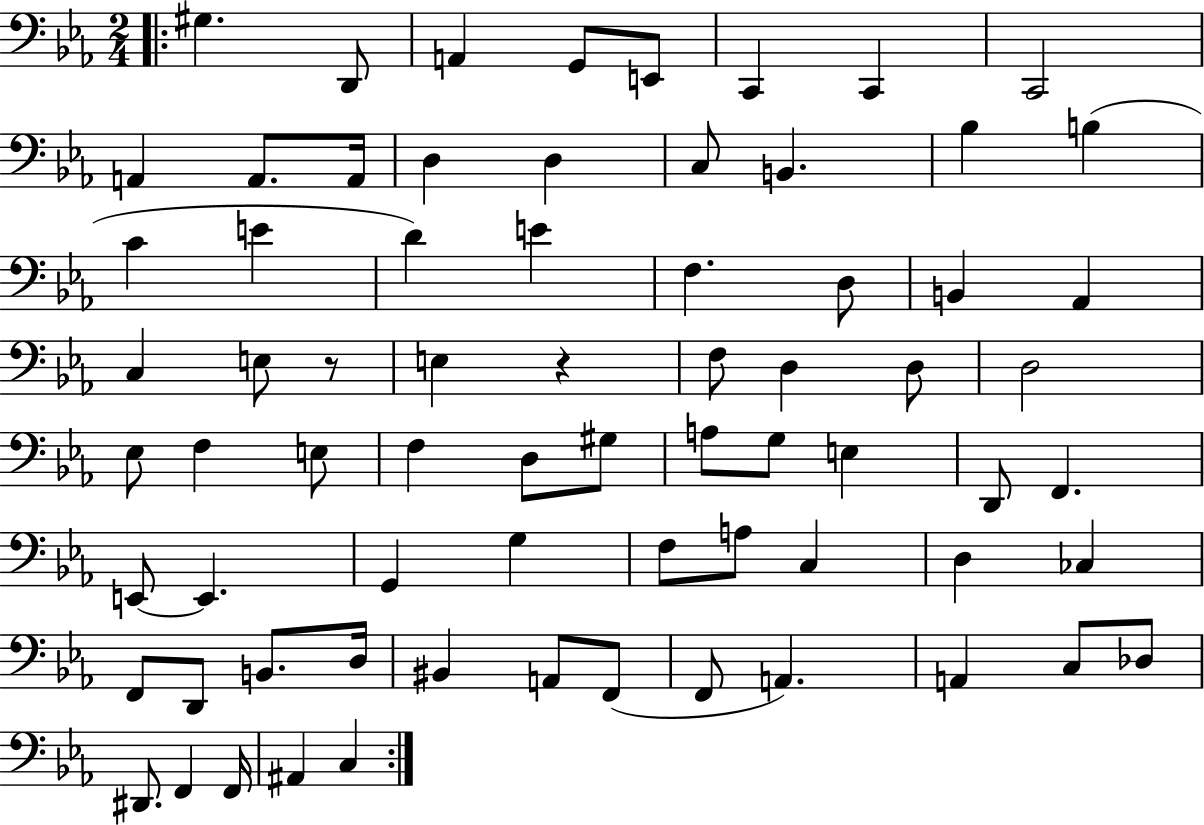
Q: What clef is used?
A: bass